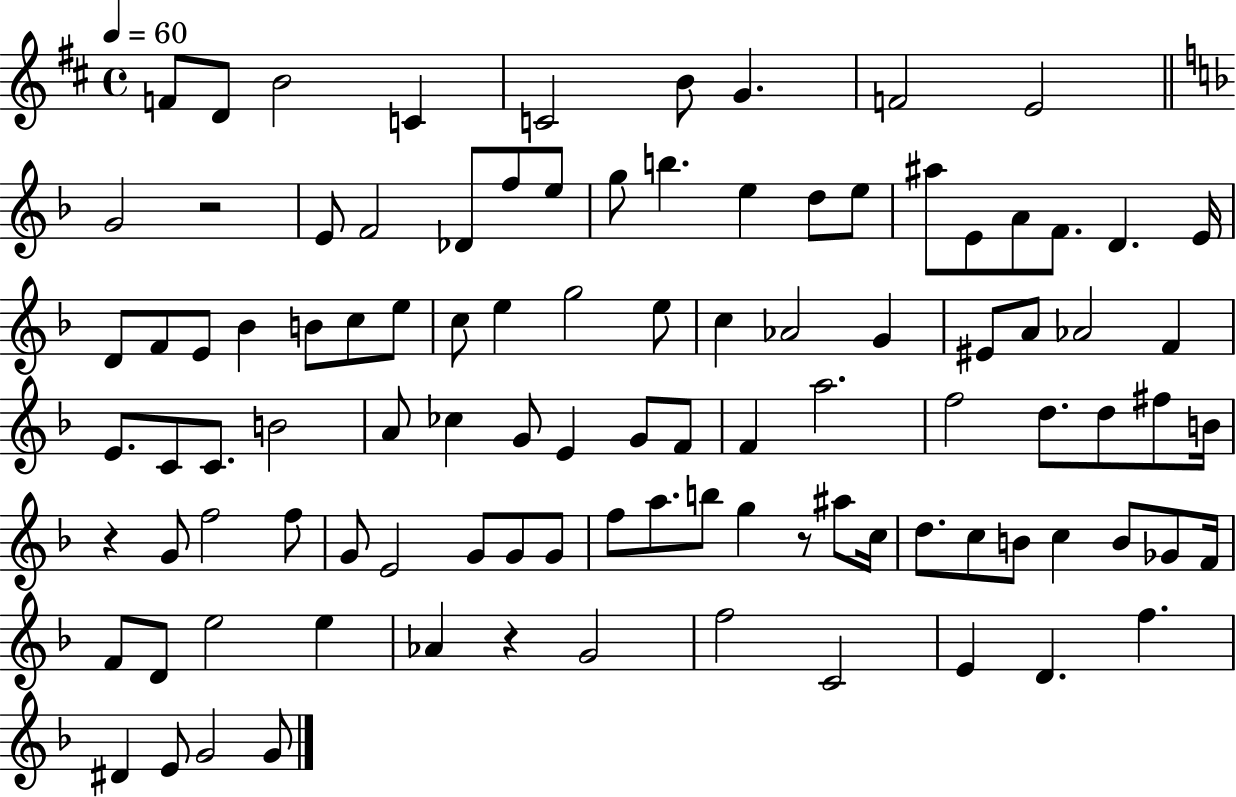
X:1
T:
M:C
L:1/8
Q:1/4=60
K:D
=F D B4 =C2 | =C4 B G3 | =F4 E4 ||
K:Dm
G4 z4 | E F4 _D f e | g =b3 e2 d e | ^a E =A F3/2 D3 E/2 |
D F E B2 =B c e | c e2 g4 e | c2 _A4 G2 | ^E A _A4 F2 |
E3/2 C C3/2 =B4 | A _c2 G E2 G F | F2 a6 | f4 d3/2 d ^f =B/2 |
z2 G f4 f | G E4 G G G | f a3/2 =b g2 z ^a c/2 | d3/2 c =B c2 =B _G F/2 |
F D e4 e2 | _A2 z2 G4 | f4 C4 | E2 D3 f3 |
^D2 E G4 G |]